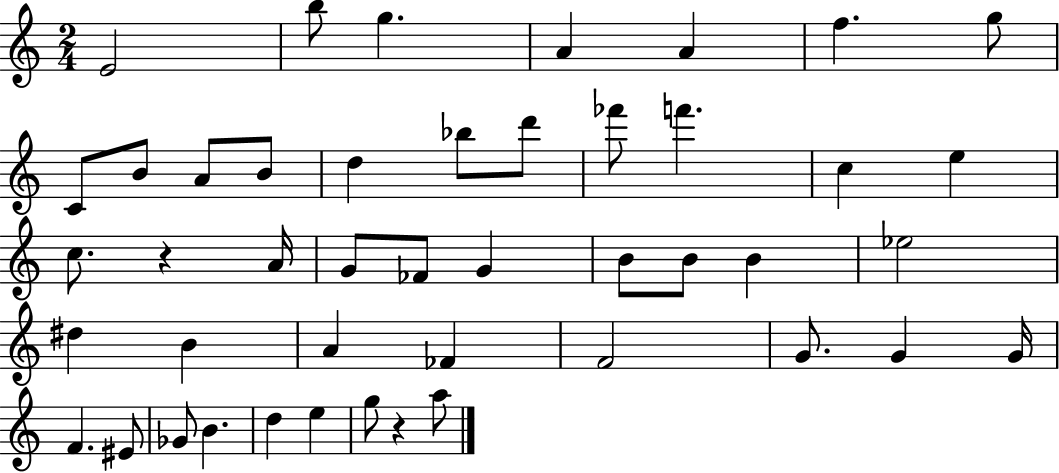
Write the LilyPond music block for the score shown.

{
  \clef treble
  \numericTimeSignature
  \time 2/4
  \key c \major
  e'2 | b''8 g''4. | a'4 a'4 | f''4. g''8 | \break c'8 b'8 a'8 b'8 | d''4 bes''8 d'''8 | fes'''8 f'''4. | c''4 e''4 | \break c''8. r4 a'16 | g'8 fes'8 g'4 | b'8 b'8 b'4 | ees''2 | \break dis''4 b'4 | a'4 fes'4 | f'2 | g'8. g'4 g'16 | \break f'4. eis'8 | ges'8 b'4. | d''4 e''4 | g''8 r4 a''8 | \break \bar "|."
}